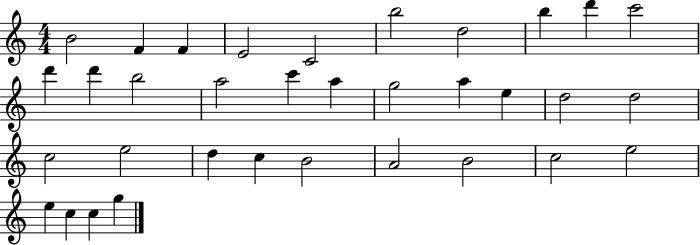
X:1
T:
M:4/4
L:1/8
K:C
B4 F2 F2 | E4 C4 | b4 d4 | b2 d'2 c'4 |
d'2 d'2 b4 | a4 c'2 a2 | g4 a2 e2 | d4 d4 |
c4 e4 | d2 c2 B4 | A4 B4 | c4 e4 |
e2 c2 c2 g2 |]